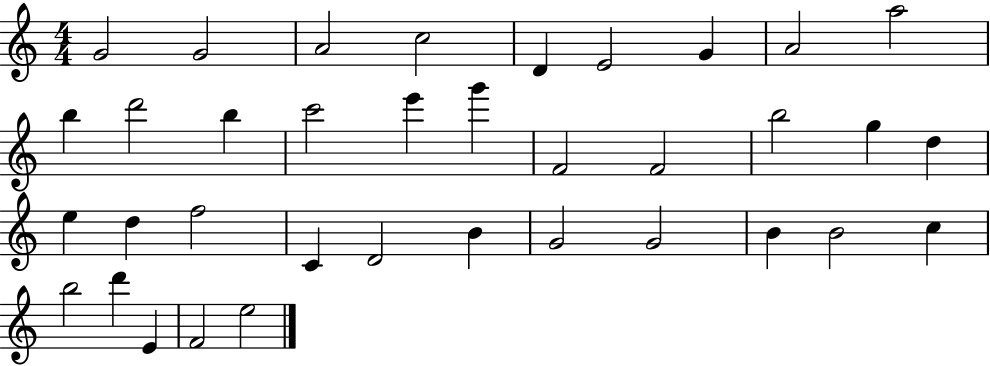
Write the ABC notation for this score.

X:1
T:
M:4/4
L:1/8
K:C
G4 G4 | A4 c4 | D2 E4 G2 | A4 a4 |
b2 d'4 b2 | c'4 e'2 g'2 | F4 F4 | b4 g2 d2 |
e2 d2 f4 | C2 D4 B2 | G4 G4 | B2 B4 c2 |
b4 d'2 E2 | F4 e4 |]